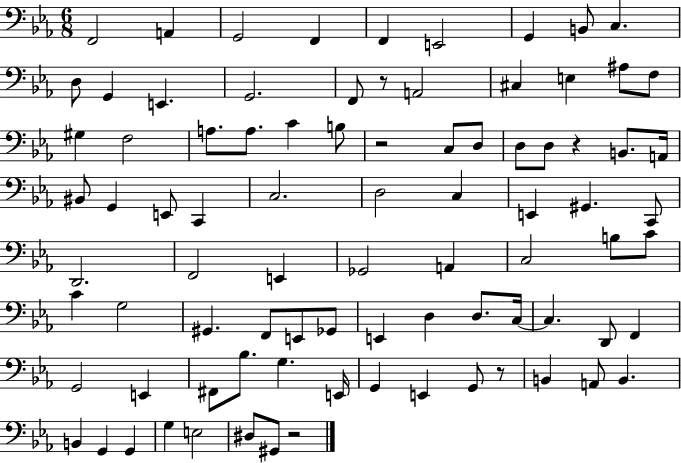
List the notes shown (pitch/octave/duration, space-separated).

F2/h A2/q G2/h F2/q F2/q E2/h G2/q B2/e C3/q. D3/e G2/q E2/q. G2/h. F2/e R/e A2/h C#3/q E3/q A#3/e F3/e G#3/q F3/h A3/e. A3/e. C4/q B3/e R/h C3/e D3/e D3/e D3/e R/q B2/e. A2/s B#2/e G2/q E2/e C2/q C3/h. D3/h C3/q E2/q G#2/q. C2/e D2/h. F2/h E2/q Gb2/h A2/q C3/h B3/e C4/e C4/q G3/h G#2/q. F2/e E2/e Gb2/e E2/q D3/q D3/e. C3/s C3/q. D2/e F2/q G2/h E2/q F#2/e Bb3/e. G3/q. E2/s G2/q E2/q G2/e R/e B2/q A2/e B2/q. B2/q G2/q G2/q G3/q E3/h D#3/e G#2/e R/h